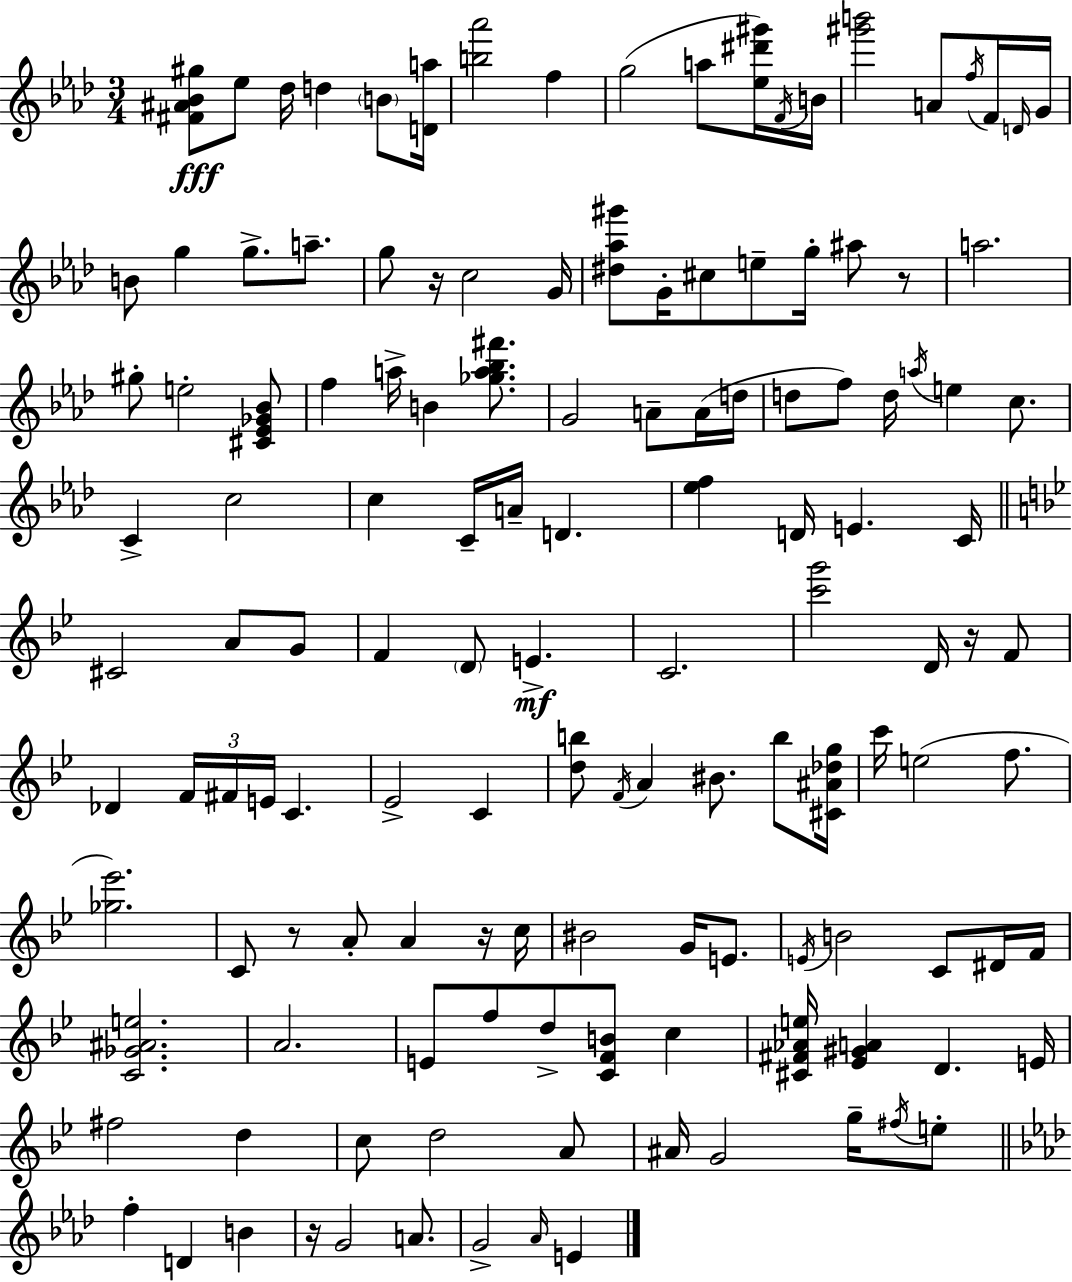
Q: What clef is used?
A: treble